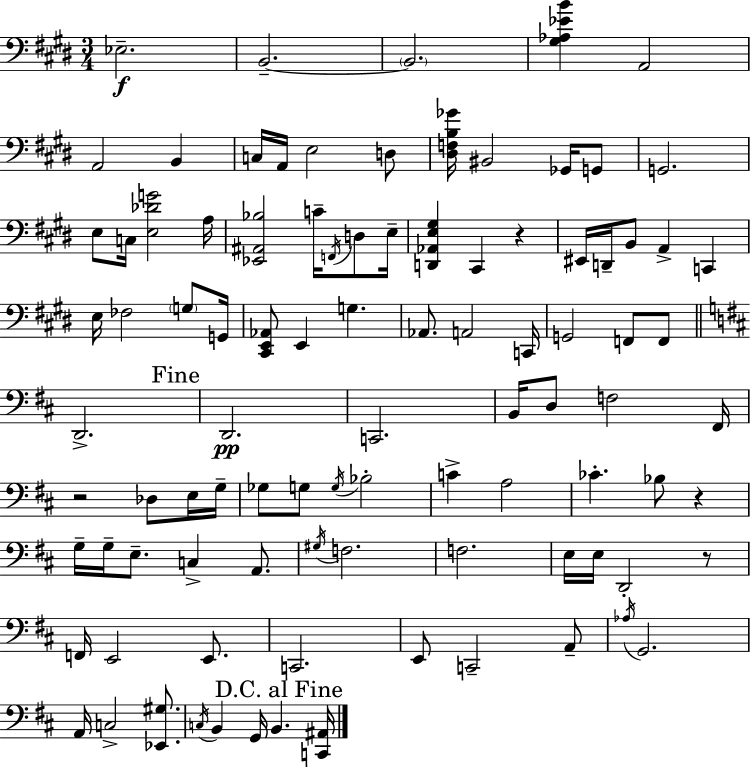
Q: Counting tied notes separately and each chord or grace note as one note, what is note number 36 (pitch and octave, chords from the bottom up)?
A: G2